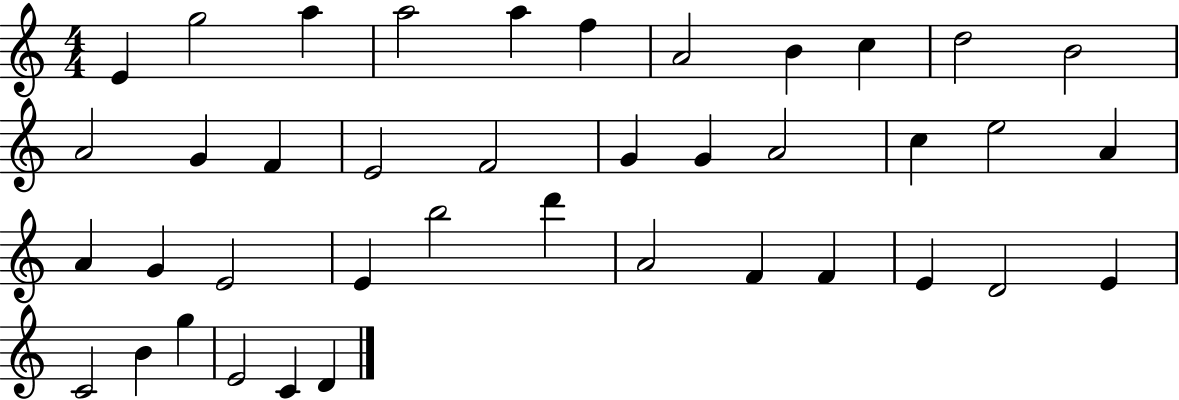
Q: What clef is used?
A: treble